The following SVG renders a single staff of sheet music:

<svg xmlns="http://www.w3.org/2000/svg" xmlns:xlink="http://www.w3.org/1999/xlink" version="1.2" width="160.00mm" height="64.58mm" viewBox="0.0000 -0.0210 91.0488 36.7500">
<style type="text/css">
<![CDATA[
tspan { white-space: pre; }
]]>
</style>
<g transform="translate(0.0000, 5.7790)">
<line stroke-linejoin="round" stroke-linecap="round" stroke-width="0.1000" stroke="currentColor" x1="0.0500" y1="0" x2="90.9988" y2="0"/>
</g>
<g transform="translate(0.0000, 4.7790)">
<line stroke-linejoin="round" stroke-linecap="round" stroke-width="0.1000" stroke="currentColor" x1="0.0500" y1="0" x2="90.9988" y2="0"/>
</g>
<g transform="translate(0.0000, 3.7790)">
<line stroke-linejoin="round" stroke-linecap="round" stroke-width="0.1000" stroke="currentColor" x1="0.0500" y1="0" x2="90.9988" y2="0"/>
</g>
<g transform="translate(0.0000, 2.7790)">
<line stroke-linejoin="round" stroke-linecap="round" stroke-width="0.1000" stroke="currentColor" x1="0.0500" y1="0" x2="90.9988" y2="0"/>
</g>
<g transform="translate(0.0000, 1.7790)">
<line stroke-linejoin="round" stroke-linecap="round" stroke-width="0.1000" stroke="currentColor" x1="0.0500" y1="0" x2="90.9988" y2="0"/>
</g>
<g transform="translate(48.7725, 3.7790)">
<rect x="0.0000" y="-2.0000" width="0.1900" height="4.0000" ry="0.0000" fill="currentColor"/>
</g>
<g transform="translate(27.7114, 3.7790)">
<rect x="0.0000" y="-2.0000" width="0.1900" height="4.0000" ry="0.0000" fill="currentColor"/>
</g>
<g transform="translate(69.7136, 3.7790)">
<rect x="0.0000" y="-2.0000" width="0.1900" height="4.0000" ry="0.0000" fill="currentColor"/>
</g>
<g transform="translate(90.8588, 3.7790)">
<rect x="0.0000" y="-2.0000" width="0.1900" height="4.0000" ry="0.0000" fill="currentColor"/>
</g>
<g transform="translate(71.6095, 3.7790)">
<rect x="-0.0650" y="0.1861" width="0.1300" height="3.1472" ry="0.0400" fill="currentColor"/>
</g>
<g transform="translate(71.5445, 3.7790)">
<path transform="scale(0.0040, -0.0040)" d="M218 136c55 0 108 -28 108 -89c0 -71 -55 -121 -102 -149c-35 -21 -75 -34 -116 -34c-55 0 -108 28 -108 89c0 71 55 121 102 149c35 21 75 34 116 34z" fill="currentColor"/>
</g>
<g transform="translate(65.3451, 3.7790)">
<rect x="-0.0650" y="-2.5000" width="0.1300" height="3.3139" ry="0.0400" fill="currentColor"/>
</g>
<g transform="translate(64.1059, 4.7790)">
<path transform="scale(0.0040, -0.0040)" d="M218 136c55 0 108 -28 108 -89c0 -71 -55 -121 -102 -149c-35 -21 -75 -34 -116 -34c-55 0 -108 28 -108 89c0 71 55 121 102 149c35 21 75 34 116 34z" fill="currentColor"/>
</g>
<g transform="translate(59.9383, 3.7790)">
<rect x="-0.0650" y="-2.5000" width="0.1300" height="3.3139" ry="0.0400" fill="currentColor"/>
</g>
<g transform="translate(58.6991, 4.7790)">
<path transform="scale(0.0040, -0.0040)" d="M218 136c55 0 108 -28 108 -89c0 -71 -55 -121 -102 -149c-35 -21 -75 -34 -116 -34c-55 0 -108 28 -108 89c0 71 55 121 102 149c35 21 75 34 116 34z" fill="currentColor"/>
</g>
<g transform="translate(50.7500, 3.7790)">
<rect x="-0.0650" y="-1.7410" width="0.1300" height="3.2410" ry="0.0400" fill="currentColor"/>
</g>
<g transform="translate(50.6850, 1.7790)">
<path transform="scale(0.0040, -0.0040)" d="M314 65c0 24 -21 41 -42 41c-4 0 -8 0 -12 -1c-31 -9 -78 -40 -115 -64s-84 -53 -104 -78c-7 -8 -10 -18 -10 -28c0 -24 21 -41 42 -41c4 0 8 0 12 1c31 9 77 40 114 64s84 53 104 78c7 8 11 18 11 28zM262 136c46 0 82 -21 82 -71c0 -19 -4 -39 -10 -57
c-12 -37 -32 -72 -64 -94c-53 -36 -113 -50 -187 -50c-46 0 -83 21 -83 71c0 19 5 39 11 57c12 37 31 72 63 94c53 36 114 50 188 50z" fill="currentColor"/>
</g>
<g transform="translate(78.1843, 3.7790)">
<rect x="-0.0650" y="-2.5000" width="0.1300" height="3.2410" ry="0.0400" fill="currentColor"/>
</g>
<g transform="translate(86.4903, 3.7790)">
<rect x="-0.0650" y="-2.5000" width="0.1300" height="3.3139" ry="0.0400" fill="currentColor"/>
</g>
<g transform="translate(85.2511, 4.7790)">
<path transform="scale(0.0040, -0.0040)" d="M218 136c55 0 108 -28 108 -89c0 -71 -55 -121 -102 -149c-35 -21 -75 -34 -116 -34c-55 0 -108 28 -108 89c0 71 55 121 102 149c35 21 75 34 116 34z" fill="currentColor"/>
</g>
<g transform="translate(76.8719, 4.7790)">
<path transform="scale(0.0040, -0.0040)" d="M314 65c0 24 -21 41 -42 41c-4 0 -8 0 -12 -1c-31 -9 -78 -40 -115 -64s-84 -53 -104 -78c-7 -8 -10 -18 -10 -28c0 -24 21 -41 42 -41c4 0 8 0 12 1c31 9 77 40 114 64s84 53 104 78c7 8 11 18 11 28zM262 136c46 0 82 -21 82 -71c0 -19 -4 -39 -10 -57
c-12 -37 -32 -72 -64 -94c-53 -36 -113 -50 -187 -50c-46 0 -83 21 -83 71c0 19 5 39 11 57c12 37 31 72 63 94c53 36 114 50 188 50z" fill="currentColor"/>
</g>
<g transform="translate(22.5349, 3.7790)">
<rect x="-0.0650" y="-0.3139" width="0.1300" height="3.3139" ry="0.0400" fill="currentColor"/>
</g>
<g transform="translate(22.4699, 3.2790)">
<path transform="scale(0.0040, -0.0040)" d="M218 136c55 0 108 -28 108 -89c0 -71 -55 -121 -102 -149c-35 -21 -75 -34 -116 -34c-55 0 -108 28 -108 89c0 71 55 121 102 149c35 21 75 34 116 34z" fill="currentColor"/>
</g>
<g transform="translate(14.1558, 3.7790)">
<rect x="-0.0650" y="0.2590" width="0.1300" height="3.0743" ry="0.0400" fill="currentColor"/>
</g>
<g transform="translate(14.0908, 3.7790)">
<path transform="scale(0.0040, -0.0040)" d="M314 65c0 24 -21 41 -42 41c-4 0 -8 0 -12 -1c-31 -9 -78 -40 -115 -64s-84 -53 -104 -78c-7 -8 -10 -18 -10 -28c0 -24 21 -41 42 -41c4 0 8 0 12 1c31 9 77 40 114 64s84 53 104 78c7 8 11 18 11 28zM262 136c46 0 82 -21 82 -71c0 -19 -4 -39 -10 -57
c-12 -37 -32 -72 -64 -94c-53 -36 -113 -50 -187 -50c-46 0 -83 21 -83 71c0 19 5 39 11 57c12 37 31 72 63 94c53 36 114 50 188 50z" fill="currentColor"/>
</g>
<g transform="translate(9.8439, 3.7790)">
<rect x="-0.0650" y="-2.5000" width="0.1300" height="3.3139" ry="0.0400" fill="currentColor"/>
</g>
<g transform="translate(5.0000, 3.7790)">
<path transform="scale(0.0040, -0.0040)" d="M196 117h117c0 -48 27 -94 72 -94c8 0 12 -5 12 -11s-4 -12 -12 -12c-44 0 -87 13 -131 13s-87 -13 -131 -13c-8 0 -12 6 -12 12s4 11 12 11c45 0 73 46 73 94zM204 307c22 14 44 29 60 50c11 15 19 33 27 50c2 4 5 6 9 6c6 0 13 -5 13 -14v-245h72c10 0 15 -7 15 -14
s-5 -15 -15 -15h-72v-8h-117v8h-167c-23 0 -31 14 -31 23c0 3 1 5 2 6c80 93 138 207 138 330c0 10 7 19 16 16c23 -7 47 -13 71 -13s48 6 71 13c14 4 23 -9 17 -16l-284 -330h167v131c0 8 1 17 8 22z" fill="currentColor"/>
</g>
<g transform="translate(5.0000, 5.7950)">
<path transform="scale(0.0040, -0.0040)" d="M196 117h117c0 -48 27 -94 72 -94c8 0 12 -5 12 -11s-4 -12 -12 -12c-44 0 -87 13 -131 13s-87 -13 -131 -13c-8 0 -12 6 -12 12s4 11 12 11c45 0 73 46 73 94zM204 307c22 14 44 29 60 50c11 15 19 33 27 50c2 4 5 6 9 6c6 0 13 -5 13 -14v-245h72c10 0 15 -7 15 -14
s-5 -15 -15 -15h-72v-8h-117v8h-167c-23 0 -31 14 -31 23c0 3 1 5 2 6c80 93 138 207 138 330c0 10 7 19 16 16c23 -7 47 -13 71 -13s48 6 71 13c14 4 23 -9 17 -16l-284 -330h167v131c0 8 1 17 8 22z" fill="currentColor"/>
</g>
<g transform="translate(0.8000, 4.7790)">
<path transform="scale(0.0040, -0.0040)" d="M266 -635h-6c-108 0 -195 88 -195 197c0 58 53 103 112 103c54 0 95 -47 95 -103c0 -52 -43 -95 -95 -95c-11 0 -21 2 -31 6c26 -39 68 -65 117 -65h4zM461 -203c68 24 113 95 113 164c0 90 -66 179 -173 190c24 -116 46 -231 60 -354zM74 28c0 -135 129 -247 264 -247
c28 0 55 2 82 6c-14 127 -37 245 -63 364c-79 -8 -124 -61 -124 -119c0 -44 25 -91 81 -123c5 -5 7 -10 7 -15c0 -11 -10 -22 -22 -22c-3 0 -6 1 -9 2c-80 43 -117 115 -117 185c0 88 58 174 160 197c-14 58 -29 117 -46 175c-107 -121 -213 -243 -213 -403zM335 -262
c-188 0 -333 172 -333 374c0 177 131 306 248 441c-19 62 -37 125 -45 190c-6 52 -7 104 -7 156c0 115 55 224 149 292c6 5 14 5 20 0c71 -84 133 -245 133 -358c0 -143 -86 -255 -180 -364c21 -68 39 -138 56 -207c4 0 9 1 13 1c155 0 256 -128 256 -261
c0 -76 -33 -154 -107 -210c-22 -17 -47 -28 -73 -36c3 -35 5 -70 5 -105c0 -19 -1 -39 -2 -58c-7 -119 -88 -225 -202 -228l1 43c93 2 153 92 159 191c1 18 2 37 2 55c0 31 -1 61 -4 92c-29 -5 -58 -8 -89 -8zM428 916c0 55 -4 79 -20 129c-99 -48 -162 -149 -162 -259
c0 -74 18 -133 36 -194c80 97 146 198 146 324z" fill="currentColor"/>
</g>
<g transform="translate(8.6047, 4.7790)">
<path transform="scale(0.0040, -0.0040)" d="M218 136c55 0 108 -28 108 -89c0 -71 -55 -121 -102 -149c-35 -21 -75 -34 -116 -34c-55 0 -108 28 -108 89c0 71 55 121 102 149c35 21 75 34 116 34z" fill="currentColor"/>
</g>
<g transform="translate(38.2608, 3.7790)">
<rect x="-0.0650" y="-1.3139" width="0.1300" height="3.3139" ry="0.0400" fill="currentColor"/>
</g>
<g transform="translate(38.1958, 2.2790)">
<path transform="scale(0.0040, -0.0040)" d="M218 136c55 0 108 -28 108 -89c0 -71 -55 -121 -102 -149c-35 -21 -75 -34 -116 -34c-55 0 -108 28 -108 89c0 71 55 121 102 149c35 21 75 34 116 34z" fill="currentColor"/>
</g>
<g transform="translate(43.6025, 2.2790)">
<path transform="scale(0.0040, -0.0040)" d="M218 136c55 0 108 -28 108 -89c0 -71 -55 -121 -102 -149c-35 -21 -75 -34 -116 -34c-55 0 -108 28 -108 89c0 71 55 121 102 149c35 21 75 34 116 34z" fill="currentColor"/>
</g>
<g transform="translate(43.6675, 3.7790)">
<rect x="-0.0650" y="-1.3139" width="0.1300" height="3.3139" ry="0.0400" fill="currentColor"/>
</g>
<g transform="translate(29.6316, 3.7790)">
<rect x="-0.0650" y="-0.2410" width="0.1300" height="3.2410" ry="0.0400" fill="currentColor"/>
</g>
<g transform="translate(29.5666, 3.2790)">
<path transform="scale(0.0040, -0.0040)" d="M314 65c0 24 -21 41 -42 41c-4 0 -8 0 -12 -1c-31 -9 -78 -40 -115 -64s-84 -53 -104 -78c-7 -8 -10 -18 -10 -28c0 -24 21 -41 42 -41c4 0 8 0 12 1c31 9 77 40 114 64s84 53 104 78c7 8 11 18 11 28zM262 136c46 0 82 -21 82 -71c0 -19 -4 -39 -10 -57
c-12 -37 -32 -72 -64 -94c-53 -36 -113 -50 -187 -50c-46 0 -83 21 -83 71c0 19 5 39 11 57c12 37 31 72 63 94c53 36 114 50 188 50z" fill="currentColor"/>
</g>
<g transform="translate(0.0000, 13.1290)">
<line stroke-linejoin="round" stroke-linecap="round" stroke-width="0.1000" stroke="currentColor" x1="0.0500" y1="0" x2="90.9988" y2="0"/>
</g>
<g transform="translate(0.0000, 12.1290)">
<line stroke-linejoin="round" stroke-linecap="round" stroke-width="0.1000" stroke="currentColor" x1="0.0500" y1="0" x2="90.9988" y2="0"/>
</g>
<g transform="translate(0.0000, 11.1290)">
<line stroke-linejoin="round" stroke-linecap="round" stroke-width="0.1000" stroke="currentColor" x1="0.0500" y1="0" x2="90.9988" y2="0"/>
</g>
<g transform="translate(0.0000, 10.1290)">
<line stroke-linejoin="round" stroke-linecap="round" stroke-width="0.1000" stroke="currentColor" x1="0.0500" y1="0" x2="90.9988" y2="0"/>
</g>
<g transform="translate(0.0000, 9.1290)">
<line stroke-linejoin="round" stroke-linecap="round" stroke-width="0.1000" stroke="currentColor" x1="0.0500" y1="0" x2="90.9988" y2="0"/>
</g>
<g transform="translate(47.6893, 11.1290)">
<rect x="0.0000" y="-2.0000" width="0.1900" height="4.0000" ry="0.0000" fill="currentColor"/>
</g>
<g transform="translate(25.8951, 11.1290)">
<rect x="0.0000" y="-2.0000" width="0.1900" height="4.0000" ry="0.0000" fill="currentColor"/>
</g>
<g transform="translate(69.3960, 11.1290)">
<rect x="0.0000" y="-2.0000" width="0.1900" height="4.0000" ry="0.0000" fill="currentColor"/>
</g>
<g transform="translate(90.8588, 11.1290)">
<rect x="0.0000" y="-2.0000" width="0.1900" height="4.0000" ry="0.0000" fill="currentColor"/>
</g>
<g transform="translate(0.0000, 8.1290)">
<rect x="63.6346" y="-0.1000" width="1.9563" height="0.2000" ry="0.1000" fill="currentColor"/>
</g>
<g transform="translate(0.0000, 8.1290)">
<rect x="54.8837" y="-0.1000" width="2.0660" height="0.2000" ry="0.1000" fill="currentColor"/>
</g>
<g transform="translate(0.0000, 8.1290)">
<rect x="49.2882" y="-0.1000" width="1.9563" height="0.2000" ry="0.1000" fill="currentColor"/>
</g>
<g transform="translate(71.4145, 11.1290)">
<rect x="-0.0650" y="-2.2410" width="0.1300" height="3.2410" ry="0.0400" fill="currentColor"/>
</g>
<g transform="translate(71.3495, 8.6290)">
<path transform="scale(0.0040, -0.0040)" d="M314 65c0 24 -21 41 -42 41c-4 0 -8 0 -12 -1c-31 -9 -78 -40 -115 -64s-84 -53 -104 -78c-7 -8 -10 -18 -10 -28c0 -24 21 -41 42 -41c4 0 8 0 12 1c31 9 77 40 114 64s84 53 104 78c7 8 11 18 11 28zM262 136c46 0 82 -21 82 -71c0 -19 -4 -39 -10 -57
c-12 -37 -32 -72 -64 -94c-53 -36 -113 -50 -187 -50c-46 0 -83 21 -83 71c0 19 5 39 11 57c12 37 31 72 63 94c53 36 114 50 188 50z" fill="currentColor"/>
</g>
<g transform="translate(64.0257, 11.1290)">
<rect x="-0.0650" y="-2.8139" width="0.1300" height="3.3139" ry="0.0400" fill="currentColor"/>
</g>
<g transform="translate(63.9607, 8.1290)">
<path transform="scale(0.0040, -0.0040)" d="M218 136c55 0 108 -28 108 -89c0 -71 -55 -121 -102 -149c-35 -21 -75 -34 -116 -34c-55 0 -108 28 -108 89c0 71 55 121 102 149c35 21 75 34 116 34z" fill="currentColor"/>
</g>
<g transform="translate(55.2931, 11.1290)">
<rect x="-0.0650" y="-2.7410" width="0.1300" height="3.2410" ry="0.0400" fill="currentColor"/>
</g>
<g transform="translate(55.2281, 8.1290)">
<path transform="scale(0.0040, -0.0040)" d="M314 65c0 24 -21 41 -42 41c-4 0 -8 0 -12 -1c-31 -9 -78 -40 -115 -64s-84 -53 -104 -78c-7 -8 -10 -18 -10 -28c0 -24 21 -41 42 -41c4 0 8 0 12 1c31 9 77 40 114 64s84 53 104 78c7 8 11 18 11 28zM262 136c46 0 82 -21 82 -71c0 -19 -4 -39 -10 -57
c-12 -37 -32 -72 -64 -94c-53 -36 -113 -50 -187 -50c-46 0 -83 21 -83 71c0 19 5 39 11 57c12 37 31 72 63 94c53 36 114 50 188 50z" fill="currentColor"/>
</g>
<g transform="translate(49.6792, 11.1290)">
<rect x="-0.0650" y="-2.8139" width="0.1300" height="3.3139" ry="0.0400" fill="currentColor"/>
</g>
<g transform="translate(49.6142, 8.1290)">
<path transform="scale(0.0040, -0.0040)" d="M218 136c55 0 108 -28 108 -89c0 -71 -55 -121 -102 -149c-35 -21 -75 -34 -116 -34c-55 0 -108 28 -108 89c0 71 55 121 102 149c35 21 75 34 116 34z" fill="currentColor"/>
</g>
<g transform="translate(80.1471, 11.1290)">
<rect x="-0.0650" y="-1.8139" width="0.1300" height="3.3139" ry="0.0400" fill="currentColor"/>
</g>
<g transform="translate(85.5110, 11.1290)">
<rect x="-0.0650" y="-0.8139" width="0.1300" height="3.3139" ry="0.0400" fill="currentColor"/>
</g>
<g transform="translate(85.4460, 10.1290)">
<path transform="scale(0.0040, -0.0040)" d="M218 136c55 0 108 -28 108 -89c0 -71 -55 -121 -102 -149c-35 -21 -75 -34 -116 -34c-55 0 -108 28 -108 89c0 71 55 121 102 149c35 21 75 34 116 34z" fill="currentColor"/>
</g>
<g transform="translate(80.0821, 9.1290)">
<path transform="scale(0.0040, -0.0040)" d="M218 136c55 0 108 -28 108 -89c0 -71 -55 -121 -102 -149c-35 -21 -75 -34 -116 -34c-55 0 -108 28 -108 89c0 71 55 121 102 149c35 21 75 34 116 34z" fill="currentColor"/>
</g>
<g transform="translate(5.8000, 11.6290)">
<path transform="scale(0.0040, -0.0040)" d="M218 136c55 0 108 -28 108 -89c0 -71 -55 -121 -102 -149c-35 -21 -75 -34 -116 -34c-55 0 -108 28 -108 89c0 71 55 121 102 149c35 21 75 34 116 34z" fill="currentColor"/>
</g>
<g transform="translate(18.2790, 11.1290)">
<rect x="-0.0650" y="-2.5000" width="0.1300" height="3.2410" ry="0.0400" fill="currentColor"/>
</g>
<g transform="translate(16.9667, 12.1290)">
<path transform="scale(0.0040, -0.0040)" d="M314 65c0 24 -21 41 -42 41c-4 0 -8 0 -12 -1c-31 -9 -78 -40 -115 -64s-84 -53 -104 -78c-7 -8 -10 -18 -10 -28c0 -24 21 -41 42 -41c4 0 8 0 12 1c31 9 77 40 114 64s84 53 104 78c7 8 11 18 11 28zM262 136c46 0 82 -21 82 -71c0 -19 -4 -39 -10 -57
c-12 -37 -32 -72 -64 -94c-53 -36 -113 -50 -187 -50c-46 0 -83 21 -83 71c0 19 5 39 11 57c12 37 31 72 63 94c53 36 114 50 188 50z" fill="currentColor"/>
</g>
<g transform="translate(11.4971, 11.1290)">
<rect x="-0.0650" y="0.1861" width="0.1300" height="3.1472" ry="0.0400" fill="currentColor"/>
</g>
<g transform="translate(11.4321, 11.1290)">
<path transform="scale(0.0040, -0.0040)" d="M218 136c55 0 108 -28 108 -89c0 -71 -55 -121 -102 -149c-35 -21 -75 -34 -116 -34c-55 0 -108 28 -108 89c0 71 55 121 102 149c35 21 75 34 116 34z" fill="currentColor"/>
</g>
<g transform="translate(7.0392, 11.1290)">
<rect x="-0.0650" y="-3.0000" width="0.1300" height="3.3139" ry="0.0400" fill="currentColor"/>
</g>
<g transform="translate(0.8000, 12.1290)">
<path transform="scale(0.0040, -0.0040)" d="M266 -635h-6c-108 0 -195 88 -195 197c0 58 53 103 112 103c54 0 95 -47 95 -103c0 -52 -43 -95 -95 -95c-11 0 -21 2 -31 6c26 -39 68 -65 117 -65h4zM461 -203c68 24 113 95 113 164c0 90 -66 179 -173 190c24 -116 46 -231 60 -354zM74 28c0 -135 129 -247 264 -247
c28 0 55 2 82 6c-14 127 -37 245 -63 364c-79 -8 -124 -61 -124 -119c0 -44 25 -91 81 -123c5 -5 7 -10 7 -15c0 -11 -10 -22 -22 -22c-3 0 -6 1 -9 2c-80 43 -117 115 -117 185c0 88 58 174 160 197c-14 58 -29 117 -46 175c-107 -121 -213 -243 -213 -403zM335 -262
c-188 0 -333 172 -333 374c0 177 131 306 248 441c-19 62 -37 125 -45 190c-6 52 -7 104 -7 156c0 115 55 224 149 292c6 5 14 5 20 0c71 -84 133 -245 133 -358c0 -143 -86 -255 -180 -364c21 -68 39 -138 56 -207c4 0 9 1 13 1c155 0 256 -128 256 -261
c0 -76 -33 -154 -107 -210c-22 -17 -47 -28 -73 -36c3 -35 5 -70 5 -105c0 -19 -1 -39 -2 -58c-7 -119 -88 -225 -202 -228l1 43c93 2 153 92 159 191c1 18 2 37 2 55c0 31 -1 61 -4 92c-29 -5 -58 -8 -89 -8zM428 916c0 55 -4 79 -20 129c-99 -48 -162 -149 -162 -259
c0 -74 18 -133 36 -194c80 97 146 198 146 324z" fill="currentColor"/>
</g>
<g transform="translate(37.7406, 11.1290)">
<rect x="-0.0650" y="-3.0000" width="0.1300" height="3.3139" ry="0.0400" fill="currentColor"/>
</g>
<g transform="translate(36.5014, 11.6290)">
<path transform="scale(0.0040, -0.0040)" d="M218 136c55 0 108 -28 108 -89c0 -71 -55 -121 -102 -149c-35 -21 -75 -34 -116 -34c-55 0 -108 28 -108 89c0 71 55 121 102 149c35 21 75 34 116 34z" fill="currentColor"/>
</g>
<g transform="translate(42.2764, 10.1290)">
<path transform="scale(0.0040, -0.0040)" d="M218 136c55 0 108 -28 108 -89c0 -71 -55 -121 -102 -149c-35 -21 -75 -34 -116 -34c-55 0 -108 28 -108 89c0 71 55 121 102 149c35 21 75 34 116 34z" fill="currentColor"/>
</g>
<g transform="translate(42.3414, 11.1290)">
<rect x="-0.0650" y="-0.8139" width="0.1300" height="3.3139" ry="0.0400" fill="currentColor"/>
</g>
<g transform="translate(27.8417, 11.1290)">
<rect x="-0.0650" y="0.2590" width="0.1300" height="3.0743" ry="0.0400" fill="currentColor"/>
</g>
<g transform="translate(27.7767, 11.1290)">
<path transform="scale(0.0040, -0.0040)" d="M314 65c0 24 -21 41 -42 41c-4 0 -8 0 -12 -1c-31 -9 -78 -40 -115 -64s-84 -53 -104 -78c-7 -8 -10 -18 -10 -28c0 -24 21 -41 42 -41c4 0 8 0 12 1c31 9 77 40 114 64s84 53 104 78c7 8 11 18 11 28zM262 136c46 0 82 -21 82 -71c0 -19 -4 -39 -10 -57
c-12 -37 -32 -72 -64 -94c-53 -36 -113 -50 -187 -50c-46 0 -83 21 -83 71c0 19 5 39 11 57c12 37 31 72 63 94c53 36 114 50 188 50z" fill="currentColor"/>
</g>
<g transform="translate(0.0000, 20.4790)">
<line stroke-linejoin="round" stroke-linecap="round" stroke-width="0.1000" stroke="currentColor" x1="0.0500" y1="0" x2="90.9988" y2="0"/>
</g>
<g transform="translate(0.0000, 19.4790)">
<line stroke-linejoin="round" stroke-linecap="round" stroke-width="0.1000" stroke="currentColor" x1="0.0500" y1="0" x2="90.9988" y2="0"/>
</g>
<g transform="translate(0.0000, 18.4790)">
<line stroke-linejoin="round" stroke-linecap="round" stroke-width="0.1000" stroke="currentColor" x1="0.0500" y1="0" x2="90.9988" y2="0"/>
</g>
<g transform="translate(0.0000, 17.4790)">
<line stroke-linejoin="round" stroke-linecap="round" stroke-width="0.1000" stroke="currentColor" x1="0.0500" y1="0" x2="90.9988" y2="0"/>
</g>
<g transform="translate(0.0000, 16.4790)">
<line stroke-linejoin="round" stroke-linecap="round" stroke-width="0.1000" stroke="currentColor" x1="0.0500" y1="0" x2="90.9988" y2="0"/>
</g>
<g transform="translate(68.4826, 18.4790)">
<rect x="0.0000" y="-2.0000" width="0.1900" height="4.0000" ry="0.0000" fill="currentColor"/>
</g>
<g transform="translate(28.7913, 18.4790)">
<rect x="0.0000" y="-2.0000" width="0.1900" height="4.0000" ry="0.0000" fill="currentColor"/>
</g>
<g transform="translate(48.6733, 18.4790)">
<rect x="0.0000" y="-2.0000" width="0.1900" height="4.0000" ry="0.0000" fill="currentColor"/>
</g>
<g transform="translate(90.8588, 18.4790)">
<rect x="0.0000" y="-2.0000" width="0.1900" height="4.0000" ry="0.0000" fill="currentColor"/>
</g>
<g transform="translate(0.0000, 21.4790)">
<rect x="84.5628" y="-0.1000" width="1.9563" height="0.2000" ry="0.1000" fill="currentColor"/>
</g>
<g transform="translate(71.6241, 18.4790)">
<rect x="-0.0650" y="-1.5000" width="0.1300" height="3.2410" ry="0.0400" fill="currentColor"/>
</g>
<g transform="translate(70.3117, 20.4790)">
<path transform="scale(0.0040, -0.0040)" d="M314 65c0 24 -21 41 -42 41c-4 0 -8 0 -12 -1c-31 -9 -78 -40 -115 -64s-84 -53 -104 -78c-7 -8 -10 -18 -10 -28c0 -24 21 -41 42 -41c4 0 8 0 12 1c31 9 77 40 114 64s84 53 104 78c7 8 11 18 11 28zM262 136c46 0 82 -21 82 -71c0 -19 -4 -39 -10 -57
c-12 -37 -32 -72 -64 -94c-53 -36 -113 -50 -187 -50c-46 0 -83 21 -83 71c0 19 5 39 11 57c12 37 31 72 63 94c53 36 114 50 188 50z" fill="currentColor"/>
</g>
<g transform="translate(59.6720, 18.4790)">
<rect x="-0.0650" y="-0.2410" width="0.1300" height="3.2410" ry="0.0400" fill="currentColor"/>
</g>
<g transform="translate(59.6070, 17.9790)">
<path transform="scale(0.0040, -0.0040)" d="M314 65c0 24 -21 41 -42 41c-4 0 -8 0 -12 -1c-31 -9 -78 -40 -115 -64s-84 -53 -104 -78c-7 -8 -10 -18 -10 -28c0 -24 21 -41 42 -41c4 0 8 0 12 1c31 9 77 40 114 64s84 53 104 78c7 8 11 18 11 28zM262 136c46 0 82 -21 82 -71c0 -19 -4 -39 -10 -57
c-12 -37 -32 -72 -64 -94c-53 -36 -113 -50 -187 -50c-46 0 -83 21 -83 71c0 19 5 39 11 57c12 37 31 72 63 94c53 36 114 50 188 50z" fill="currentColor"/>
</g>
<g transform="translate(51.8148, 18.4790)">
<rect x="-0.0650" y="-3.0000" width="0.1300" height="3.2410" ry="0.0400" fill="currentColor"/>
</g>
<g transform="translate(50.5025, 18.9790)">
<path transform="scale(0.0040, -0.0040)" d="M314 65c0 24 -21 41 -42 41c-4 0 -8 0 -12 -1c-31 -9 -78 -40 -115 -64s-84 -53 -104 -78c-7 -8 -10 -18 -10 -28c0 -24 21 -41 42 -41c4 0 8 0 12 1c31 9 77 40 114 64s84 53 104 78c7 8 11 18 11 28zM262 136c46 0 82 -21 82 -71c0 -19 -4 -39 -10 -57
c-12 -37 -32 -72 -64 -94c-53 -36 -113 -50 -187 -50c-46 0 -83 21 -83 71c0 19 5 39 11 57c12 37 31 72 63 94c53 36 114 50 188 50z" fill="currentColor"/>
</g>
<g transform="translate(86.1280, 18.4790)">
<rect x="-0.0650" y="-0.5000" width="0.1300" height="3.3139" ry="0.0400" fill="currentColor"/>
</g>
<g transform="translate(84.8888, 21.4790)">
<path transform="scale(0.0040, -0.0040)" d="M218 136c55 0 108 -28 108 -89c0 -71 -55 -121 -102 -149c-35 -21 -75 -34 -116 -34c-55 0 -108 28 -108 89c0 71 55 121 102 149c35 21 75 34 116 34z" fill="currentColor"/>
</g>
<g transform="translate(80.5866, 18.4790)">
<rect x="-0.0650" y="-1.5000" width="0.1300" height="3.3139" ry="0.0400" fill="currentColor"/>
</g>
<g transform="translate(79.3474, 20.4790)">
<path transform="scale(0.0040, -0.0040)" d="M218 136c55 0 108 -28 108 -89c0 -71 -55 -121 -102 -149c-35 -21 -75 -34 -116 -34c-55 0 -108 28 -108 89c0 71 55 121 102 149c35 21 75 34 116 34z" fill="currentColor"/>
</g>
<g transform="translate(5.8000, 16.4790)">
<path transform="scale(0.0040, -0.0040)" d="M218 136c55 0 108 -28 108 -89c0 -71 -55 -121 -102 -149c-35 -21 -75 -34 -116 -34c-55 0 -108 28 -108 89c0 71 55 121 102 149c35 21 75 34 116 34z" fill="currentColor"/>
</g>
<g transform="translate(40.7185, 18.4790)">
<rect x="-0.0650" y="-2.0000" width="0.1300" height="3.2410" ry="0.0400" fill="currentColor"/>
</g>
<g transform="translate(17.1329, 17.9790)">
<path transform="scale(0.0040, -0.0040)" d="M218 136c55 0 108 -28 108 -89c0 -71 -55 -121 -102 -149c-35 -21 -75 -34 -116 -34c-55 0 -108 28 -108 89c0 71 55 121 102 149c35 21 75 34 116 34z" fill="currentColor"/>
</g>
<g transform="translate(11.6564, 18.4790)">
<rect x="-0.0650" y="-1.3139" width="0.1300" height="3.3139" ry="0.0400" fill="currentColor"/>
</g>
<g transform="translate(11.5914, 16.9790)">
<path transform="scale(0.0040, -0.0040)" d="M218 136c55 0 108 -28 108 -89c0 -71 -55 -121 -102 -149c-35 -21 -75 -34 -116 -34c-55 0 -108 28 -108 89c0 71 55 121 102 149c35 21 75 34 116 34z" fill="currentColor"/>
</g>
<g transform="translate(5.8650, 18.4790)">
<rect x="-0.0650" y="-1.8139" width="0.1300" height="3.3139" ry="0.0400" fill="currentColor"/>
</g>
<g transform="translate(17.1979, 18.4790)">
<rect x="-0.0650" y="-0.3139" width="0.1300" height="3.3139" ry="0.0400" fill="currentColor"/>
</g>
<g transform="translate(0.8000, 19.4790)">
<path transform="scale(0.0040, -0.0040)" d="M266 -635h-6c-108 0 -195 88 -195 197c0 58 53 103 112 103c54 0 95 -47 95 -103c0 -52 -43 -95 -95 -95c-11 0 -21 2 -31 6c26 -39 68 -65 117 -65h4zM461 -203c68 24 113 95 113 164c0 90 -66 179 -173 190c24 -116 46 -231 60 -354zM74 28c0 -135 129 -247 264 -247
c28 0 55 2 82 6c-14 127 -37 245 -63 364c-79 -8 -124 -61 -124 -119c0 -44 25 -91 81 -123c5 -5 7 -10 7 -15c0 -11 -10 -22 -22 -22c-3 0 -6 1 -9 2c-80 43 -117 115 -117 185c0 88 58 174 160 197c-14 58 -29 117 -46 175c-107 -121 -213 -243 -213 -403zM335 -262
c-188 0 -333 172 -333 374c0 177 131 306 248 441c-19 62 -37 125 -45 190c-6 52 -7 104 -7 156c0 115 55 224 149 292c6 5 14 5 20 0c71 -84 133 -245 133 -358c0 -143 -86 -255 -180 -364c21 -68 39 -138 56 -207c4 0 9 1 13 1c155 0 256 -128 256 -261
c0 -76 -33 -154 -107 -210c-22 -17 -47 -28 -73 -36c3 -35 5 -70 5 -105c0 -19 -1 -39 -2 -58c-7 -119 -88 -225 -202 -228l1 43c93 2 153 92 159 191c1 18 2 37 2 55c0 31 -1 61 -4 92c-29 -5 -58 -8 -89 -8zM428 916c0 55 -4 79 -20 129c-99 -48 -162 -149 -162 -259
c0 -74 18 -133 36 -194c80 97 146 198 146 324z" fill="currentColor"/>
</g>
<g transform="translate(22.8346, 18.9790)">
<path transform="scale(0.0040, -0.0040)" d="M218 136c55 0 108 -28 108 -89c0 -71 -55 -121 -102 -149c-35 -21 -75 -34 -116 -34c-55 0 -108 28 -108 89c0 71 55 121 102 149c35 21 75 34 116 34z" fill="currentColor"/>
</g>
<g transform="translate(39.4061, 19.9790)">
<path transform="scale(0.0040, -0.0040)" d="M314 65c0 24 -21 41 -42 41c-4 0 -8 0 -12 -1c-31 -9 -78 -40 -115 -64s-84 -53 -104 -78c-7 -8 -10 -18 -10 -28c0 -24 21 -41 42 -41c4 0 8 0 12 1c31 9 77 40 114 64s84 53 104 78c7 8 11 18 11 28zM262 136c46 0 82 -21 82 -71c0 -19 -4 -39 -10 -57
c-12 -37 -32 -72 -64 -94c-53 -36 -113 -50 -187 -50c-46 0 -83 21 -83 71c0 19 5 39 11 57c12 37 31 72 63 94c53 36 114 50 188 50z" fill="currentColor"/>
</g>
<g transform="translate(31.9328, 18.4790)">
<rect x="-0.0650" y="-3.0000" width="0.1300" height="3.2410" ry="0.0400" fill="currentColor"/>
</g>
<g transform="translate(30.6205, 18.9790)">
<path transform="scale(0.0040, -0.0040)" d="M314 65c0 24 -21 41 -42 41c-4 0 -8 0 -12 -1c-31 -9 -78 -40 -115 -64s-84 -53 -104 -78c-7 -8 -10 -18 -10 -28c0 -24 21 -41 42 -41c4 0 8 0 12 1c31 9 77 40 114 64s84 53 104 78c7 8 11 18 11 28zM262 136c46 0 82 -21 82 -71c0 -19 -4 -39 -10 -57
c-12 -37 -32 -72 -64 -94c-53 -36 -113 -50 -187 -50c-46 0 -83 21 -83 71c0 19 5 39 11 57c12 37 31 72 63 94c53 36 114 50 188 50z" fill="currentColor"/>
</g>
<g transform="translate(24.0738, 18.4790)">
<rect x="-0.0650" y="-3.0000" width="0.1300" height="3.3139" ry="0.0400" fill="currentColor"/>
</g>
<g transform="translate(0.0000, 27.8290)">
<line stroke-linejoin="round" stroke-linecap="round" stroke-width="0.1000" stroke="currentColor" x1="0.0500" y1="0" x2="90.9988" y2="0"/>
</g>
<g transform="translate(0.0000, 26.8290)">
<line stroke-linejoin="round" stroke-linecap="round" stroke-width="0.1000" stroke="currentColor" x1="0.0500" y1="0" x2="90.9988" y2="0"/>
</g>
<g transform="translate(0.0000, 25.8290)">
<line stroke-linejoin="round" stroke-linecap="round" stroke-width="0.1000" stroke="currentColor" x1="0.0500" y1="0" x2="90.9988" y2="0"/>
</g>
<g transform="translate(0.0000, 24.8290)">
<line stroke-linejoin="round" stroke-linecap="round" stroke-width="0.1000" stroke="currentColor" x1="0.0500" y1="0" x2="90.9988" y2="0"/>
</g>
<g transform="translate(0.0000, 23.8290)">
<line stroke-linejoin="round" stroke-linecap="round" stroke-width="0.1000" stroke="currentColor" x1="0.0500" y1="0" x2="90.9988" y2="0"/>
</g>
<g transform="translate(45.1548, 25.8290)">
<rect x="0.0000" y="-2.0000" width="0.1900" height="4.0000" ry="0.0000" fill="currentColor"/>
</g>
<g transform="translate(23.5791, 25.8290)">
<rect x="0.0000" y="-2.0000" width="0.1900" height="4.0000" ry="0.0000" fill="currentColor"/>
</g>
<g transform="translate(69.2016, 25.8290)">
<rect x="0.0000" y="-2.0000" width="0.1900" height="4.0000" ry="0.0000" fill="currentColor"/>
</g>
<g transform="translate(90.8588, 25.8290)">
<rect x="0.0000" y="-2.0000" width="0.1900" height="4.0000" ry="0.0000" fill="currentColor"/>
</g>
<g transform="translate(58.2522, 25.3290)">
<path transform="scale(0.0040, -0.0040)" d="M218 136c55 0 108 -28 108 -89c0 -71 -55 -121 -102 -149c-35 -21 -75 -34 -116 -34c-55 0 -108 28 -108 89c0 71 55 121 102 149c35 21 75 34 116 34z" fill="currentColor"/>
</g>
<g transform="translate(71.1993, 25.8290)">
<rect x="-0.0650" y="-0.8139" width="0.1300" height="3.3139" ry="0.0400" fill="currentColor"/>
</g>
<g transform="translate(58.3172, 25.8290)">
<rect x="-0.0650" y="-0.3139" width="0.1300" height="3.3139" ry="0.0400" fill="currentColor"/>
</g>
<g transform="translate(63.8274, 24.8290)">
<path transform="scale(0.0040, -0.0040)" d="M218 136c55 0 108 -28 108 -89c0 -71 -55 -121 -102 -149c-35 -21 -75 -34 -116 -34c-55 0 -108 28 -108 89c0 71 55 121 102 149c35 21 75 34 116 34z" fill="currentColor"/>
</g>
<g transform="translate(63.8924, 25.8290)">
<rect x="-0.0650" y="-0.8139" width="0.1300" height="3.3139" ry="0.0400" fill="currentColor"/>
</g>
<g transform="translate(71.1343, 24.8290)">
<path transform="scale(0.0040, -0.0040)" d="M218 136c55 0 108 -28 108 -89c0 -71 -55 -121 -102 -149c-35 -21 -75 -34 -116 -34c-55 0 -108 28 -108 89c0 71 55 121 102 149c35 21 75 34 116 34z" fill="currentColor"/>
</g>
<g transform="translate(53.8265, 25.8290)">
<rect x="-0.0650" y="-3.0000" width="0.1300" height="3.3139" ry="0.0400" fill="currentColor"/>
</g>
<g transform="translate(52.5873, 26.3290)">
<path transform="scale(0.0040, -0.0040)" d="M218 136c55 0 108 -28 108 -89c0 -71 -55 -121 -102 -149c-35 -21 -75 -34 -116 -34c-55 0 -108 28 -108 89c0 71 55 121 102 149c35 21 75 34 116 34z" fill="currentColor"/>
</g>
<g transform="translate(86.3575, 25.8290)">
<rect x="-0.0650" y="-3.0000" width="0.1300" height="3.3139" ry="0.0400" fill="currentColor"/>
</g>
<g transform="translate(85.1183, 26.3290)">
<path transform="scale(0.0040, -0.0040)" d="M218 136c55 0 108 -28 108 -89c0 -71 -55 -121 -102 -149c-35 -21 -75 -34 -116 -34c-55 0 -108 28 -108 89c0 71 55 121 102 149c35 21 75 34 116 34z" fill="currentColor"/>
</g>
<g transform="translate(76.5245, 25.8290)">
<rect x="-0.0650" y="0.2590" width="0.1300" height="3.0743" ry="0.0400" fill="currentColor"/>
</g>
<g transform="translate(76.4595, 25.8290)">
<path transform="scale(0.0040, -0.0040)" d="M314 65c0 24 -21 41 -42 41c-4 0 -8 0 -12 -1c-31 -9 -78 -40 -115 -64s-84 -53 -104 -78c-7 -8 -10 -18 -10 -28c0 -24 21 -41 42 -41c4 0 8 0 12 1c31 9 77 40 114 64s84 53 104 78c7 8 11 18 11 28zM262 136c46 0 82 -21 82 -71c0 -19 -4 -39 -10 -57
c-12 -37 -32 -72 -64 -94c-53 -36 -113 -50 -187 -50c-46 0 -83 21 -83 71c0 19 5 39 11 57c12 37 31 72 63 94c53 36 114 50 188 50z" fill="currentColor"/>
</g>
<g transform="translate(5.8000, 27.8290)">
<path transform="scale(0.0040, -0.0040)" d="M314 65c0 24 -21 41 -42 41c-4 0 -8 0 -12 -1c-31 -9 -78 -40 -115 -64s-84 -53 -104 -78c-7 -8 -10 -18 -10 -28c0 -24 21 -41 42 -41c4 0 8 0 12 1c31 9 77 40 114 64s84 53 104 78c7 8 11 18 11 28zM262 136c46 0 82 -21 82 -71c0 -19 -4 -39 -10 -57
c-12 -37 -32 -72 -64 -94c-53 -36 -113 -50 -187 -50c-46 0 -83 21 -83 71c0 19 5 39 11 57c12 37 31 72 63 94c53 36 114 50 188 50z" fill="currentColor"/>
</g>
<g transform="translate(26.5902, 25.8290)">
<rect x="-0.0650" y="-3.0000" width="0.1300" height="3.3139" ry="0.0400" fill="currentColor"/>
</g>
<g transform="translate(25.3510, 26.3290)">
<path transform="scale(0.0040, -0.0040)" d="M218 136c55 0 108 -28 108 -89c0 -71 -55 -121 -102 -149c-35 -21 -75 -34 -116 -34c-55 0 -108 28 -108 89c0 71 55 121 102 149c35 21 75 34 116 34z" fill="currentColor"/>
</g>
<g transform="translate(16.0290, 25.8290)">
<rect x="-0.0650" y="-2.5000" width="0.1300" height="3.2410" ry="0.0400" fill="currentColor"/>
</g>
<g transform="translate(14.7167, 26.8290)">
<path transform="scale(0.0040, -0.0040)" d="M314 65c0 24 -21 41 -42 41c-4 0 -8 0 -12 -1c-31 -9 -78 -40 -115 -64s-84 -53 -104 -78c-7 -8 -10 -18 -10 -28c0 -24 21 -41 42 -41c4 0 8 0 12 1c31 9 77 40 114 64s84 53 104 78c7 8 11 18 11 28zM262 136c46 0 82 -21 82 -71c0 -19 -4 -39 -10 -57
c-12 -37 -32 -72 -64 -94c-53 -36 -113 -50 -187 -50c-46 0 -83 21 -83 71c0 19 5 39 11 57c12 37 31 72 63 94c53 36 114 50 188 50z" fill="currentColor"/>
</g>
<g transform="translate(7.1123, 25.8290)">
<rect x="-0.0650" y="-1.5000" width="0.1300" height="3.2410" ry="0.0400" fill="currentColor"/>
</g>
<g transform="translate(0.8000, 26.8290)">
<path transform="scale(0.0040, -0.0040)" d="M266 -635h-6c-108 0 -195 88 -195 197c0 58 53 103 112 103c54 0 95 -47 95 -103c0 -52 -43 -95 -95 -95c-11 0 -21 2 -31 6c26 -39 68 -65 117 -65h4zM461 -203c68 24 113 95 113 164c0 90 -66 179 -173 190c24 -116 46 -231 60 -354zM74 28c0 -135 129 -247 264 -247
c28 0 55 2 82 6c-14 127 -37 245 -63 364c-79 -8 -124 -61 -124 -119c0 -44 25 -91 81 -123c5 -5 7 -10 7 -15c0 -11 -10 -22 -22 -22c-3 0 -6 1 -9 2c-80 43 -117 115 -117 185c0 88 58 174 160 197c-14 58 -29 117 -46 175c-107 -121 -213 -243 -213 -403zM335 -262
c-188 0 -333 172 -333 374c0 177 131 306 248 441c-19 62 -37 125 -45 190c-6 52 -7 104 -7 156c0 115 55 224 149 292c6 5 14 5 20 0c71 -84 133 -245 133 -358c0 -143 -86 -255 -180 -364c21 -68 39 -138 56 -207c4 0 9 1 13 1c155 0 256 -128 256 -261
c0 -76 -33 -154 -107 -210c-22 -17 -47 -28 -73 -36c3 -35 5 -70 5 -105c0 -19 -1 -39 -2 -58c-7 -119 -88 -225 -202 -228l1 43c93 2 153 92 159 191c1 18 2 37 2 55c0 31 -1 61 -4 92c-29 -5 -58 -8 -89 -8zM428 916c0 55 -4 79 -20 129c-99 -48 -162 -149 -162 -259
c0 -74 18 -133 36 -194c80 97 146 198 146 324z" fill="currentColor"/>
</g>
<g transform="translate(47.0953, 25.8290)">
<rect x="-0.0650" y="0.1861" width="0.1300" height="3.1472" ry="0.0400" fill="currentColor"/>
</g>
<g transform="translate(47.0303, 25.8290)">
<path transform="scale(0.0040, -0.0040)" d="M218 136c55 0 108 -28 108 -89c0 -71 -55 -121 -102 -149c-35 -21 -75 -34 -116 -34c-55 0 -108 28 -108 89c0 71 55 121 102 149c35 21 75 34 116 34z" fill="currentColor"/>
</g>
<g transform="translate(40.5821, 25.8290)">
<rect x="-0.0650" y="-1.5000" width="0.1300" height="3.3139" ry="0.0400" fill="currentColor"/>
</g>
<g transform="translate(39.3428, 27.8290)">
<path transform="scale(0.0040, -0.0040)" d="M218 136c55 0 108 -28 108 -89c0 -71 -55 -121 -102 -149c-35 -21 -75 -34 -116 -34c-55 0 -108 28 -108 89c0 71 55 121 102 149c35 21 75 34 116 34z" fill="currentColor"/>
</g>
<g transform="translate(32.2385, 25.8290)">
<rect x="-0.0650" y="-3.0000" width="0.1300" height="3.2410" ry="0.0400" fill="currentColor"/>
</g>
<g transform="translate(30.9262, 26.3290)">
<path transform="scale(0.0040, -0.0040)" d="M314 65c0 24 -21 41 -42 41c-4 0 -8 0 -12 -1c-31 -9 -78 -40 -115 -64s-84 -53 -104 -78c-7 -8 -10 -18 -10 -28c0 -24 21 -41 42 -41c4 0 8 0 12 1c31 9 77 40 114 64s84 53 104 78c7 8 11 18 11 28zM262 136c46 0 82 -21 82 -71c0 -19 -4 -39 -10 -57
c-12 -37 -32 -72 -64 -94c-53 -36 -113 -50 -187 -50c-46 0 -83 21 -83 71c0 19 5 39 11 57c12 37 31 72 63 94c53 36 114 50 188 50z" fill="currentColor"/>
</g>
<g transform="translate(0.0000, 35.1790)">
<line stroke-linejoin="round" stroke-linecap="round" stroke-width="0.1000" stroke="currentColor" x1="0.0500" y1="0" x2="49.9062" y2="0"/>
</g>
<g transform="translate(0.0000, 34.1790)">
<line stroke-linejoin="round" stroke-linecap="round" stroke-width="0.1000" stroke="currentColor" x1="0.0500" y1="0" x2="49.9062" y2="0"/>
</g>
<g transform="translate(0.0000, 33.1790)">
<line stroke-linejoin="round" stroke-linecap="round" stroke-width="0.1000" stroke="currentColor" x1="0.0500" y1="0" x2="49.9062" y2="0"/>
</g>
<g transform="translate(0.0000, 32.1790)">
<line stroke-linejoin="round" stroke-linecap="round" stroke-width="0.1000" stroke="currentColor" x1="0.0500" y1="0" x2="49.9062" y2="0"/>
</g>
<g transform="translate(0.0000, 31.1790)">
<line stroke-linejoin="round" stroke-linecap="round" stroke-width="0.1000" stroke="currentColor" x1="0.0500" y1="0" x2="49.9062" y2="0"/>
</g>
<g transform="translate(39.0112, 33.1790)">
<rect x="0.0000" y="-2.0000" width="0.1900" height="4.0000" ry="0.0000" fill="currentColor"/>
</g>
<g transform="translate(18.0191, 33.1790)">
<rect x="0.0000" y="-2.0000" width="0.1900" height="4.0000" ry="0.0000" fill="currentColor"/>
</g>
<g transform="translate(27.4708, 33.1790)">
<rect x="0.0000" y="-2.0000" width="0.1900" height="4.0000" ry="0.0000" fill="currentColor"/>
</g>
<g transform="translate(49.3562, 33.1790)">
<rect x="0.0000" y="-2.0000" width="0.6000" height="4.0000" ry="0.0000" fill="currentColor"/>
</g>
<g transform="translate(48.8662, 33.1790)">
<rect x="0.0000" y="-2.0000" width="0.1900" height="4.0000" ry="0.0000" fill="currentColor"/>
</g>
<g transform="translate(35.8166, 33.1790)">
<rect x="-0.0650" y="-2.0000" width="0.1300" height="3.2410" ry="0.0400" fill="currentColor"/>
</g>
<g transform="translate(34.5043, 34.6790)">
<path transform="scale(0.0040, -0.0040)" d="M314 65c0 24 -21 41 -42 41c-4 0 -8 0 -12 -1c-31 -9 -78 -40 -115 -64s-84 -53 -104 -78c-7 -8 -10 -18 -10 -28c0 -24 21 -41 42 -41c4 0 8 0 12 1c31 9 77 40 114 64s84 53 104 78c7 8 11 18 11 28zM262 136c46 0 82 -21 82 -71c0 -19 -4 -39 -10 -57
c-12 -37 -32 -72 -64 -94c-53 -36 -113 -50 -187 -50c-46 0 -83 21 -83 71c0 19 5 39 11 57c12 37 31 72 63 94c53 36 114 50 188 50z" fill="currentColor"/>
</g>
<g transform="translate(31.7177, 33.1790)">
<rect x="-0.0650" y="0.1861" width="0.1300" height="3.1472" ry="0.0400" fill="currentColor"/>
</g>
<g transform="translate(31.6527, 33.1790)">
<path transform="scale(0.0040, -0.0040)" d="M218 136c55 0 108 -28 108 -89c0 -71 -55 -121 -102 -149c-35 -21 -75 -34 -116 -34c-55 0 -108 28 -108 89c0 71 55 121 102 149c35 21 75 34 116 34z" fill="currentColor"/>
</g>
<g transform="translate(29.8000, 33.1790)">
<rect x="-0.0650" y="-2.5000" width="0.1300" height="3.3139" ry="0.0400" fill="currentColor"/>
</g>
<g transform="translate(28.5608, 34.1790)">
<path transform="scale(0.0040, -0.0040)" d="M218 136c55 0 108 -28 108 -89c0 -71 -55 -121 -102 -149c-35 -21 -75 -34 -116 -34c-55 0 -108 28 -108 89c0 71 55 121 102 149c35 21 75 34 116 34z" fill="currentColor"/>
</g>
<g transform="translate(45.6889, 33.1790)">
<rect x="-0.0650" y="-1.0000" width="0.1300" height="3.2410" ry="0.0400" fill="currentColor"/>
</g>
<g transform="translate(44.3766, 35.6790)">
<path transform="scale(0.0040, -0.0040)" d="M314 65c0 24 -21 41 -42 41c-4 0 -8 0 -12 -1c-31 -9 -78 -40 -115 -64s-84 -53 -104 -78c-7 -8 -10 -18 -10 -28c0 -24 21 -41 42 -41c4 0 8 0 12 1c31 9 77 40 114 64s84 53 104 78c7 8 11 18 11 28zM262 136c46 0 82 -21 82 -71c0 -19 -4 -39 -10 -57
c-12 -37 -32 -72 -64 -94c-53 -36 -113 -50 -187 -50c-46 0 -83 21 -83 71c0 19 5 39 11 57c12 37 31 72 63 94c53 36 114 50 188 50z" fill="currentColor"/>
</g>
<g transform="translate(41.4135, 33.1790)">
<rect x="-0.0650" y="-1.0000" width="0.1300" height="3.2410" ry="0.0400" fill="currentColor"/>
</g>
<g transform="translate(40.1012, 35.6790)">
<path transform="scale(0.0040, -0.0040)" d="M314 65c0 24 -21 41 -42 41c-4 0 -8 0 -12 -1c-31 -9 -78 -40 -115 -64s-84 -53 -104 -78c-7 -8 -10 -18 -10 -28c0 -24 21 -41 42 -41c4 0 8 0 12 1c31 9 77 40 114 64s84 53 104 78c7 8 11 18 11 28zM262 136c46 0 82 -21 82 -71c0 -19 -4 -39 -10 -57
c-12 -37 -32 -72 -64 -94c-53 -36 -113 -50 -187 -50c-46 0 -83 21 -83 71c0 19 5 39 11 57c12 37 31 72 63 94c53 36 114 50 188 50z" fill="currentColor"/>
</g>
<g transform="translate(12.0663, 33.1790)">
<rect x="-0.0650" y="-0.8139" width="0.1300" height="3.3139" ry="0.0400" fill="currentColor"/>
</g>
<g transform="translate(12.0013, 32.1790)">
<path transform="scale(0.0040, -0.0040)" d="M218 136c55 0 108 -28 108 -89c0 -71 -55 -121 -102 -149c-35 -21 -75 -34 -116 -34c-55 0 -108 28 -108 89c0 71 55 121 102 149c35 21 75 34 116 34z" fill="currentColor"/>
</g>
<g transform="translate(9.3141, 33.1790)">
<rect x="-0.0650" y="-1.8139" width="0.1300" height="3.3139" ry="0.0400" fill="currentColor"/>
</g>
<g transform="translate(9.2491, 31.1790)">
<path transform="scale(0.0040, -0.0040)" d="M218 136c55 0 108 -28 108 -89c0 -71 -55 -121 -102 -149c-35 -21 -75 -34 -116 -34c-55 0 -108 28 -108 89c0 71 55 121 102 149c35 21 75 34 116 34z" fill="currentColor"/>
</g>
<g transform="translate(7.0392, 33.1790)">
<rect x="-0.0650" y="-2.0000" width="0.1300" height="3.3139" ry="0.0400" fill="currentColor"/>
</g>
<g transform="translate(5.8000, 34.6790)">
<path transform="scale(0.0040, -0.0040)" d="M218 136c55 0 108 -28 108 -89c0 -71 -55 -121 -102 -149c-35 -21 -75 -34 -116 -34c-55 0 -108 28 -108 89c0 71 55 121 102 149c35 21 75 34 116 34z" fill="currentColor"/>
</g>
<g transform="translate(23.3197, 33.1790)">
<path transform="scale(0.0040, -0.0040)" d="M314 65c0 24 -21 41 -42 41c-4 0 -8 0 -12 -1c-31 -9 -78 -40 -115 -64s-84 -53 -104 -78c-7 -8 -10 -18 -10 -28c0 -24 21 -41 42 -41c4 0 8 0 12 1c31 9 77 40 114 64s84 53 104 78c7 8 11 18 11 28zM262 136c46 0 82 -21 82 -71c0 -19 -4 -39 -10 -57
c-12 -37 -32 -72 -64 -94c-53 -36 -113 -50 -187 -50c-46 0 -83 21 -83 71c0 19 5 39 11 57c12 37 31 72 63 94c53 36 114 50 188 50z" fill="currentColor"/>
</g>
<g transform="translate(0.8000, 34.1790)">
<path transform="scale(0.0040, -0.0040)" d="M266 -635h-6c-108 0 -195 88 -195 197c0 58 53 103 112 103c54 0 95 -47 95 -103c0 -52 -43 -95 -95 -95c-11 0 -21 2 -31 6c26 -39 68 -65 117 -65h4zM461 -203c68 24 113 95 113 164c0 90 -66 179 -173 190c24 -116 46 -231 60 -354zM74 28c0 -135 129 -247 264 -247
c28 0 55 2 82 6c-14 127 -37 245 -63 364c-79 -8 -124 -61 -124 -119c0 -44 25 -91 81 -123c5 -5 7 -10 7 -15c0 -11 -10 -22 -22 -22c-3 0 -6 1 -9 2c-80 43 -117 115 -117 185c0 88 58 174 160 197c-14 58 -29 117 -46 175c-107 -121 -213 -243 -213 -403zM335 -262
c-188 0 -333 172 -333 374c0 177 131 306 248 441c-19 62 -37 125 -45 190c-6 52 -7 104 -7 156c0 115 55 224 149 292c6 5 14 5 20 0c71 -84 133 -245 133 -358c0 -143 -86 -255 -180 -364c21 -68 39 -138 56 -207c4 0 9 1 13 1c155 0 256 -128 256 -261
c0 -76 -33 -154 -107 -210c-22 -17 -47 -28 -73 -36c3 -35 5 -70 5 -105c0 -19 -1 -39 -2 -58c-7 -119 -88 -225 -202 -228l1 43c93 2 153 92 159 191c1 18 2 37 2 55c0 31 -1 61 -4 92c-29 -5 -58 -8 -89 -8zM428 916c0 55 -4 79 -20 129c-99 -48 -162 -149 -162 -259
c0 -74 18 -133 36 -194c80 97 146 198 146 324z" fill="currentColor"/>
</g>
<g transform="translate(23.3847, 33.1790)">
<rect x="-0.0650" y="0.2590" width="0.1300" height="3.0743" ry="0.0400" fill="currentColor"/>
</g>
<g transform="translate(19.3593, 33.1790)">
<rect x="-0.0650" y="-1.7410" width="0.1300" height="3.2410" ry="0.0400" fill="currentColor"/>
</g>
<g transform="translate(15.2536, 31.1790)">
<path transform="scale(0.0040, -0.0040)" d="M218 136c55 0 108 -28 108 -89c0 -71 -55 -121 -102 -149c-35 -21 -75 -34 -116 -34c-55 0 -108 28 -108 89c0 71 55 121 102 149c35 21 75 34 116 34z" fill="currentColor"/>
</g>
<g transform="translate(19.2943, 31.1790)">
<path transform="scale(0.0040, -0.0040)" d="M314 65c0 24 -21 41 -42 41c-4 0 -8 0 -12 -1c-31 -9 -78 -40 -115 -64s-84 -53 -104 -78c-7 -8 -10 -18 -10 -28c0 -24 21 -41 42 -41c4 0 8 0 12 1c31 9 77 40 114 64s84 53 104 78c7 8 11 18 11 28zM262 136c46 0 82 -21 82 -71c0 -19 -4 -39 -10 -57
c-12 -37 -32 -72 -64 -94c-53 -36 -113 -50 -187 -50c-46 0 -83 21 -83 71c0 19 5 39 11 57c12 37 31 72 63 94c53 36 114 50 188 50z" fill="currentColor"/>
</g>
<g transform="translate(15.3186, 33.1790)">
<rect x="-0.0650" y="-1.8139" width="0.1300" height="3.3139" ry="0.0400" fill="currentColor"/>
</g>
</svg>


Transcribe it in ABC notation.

X:1
T:
M:4/4
L:1/8
K:C
G2 B4 c2 | c4 e2 e2 | f4 G2 G2 | B2 G4 G2 |
A2 B2 G4 | B4 A2 d2 | a2 a4 a2 | g4 f2 d2 |
f2 e2 c2 A2 | A4 F4 | A4 c4 | E4 E2 C2 |
E4 G4 | A2 A4 E2 | B2 A2 c2 d2 | d2 B4 A2 |
F2 f2 d2 f2 | f4 B4 | G2 B2 F4 | D4 D4 |]